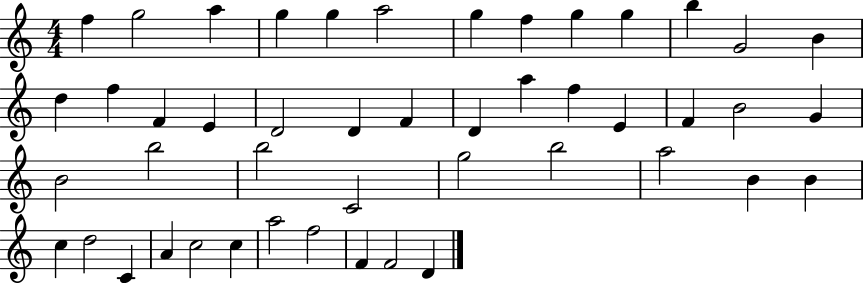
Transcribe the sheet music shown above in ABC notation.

X:1
T:
M:4/4
L:1/8
K:C
f2 g4 a2 | g2 g2 a4 | g2 f2 g2 g2 | b2 G4 B2 |
d2 f2 F2 E2 | D4 D2 F2 | D2 a2 f2 E2 | F2 B4 G2 |
B4 b4 | b4 C4 | g4 b4 | a4 B2 B2 |
c2 d4 C2 | A2 c4 c2 | a4 f4 | F2 F4 D2 |]